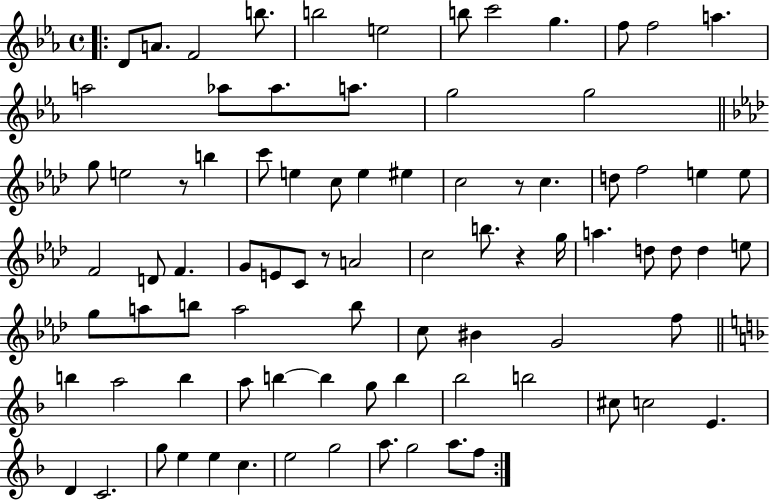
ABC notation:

X:1
T:
M:C
L:1/8
K:Eb
|: D =A3/2 F4 =b3/2 | =b4 =e4 | =b c'4 g3 | f f4 =a3 |
=a4 _a _a3/2 =a3/2 | g4 g4 ||
K:Ab
g =e4 z =b2 | c' =e2 c =e2 ^e2 | c4 z c3 | =d f4 =e2 =e |
F4 =D F3 | G =E C z =A4 | c4 =b3/2 z2 g/2 | =a3 =d =d =d2 =e |
g =a =b =a4 =b | c ^B2 G4 f ||
K:Dm
=b2 a4 =b2 | a =b2- =b2 g =b2 | b4 =b4 | ^c =c4 E3 |
D2 C6 | g e2 e2 c3 | e4 g4 | a3/2 g4 a3/2 f :|